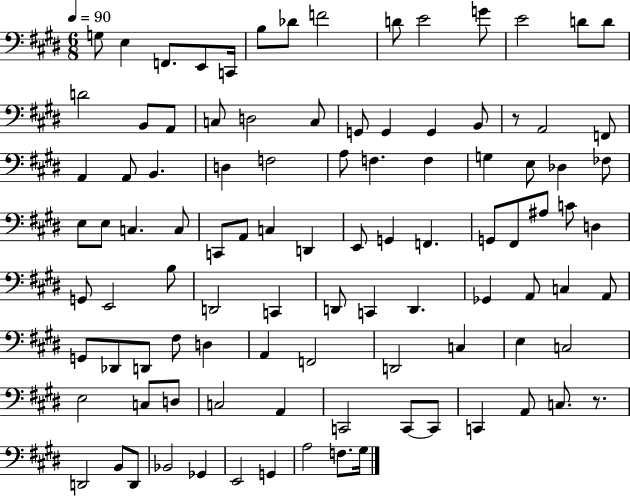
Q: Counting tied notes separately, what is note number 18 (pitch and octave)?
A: C3